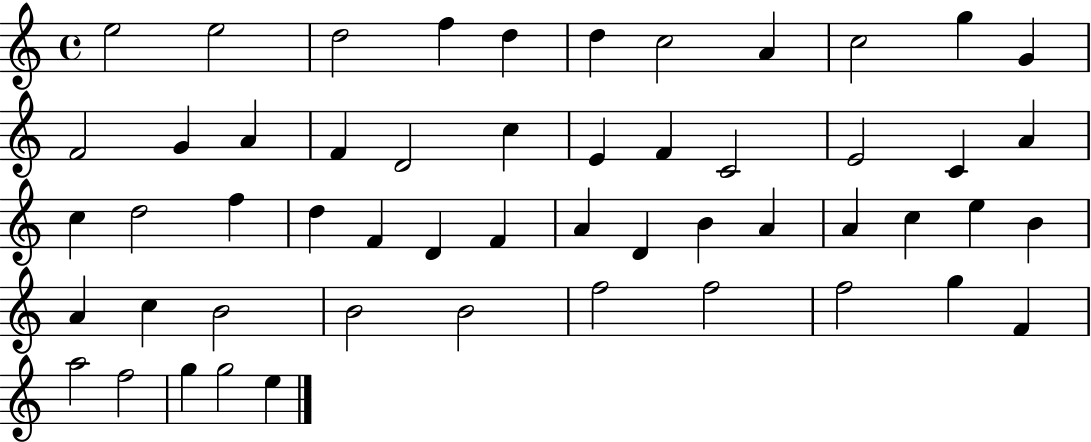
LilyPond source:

{
  \clef treble
  \time 4/4
  \defaultTimeSignature
  \key c \major
  e''2 e''2 | d''2 f''4 d''4 | d''4 c''2 a'4 | c''2 g''4 g'4 | \break f'2 g'4 a'4 | f'4 d'2 c''4 | e'4 f'4 c'2 | e'2 c'4 a'4 | \break c''4 d''2 f''4 | d''4 f'4 d'4 f'4 | a'4 d'4 b'4 a'4 | a'4 c''4 e''4 b'4 | \break a'4 c''4 b'2 | b'2 b'2 | f''2 f''2 | f''2 g''4 f'4 | \break a''2 f''2 | g''4 g''2 e''4 | \bar "|."
}